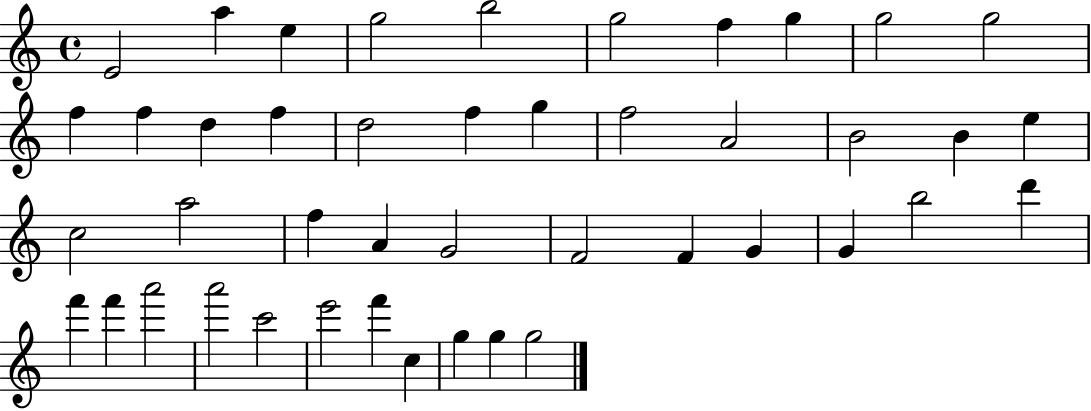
X:1
T:
M:C
L:1/8
K:C
E4 a2 e2 | g4 b4 | g4 f2 g2 | g4 g4 |
f2 f2 d2 f2 | d4 f2 g2 | f4 A4 | B4 B2 e2 |
c4 a4 | f2 A2 G4 | F4 F2 G2 | G2 b4 d'2 |
f'2 f'2 a'4 | a'4 c'4 | e'4 f'2 c2 | g2 g2 g4 |]